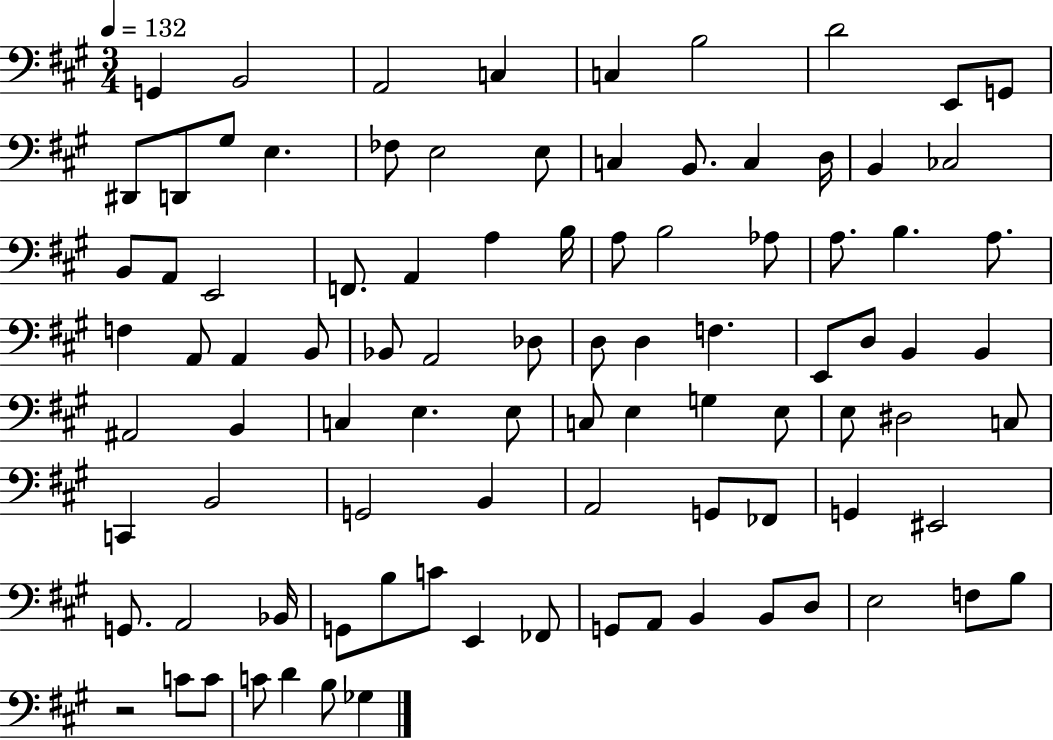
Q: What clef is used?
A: bass